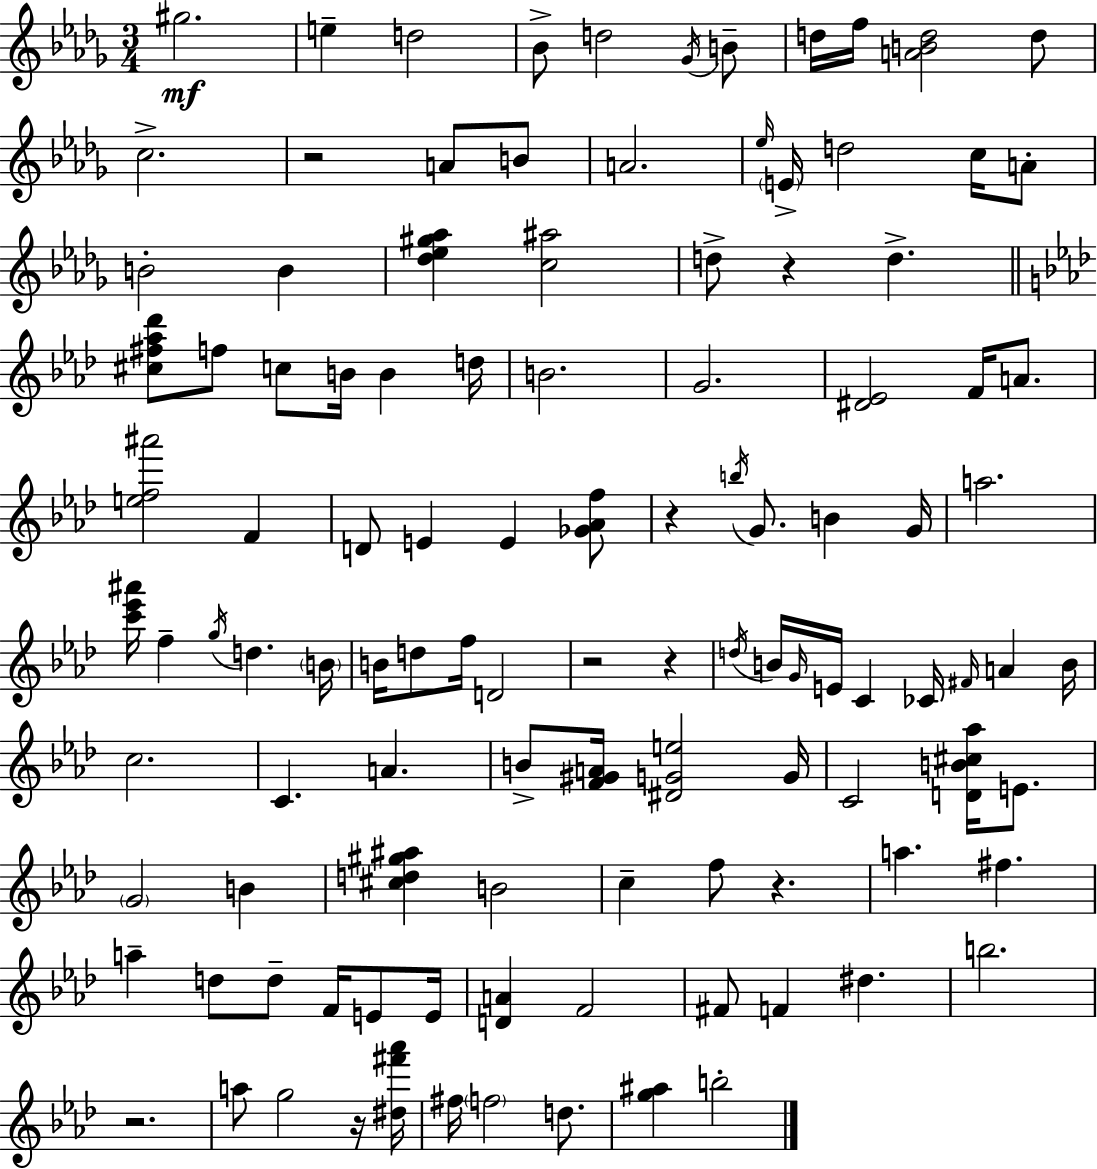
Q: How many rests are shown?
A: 8